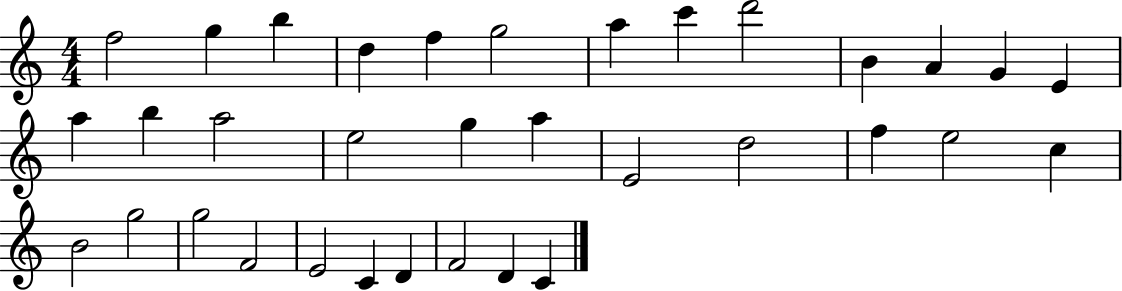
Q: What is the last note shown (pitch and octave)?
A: C4